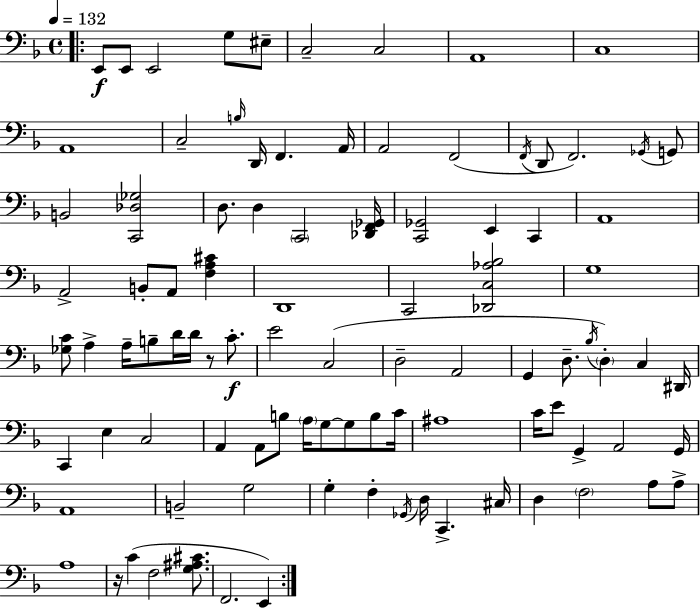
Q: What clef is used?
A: bass